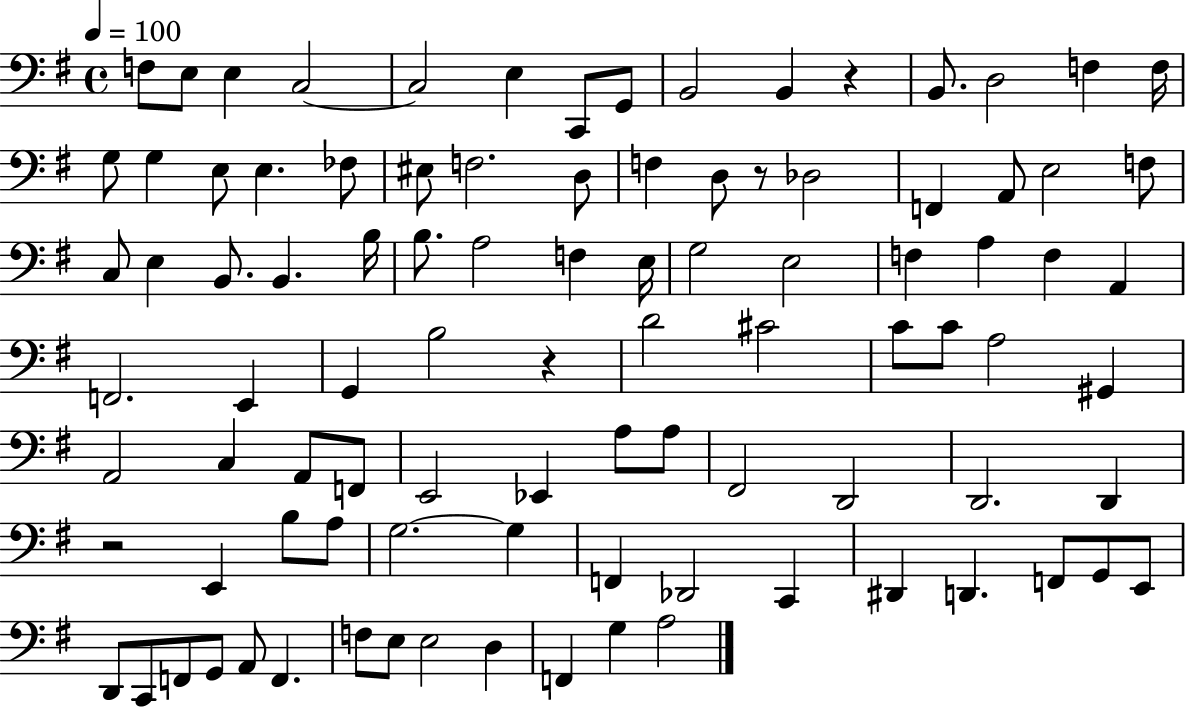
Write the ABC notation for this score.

X:1
T:
M:C
L:1/8
Q:1/4=100
K:G clef=bass
=F, E, E,2 C,4- | C,4 E,2 C,, G,, | B,,4 B,,2 z2 | B,,3/2 D,4 =F,2 =F,/2 |
G, G,2 E, E,3 _F, | ^E, =F,6 D, | =F,2 D, z _D,4 | =F,,2 A,, E,4 =F, |
C, E,2 B,,3/2 B,,3 B,/2 | B,3/2 A,4 =F,2 E,/2 | G,4 E,4 | =F,2 A,2 =F,2 A,,2 |
=F,,6 E,,2 | G,,2 B,4 z2 | D4 ^C4 | C C A,4 ^G,,2 |
A,,4 C,2 A,, =F,, | E,,4 _E,,2 A, A, | F,,4 D,,4 | D,,6 D,,2 |
z4 E,,2 B, A, | G,6- G,2 | =F,,2 _D,,4 C,,2 | ^D,,2 =D,,3 =F,, G,, E,, |
D,, C,, =F,, G,, A,, =F,,3 | =F, E, E,4 D,2 | =F,,2 G,2 A,4 |]